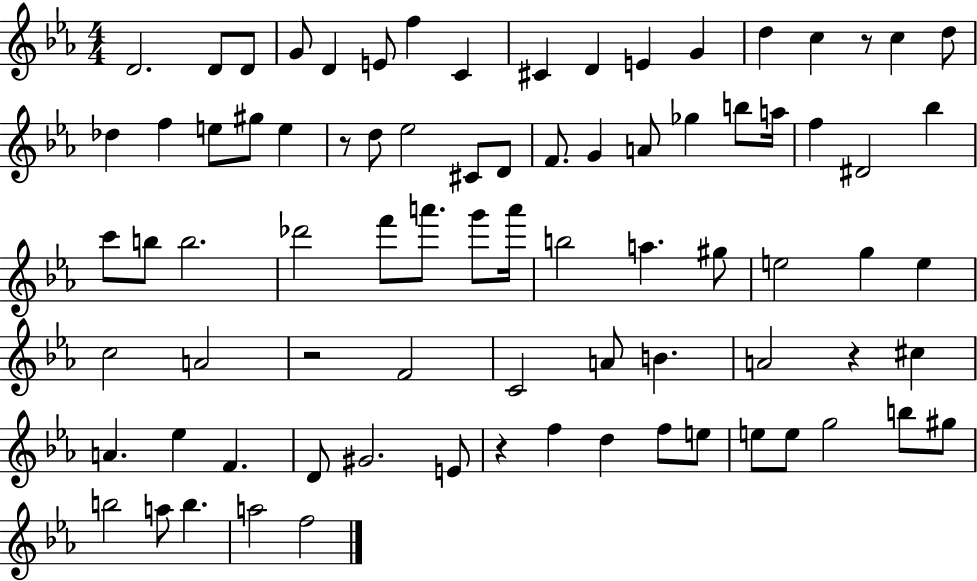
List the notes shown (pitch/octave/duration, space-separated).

D4/h. D4/e D4/e G4/e D4/q E4/e F5/q C4/q C#4/q D4/q E4/q G4/q D5/q C5/q R/e C5/q D5/e Db5/q F5/q E5/e G#5/e E5/q R/e D5/e Eb5/h C#4/e D4/e F4/e. G4/q A4/e Gb5/q B5/e A5/s F5/q D#4/h Bb5/q C6/e B5/e B5/h. Db6/h F6/e A6/e. G6/e A6/s B5/h A5/q. G#5/e E5/h G5/q E5/q C5/h A4/h R/h F4/h C4/h A4/e B4/q. A4/h R/q C#5/q A4/q. Eb5/q F4/q. D4/e G#4/h. E4/e R/q F5/q D5/q F5/e E5/e E5/e E5/e G5/h B5/e G#5/e B5/h A5/e B5/q. A5/h F5/h